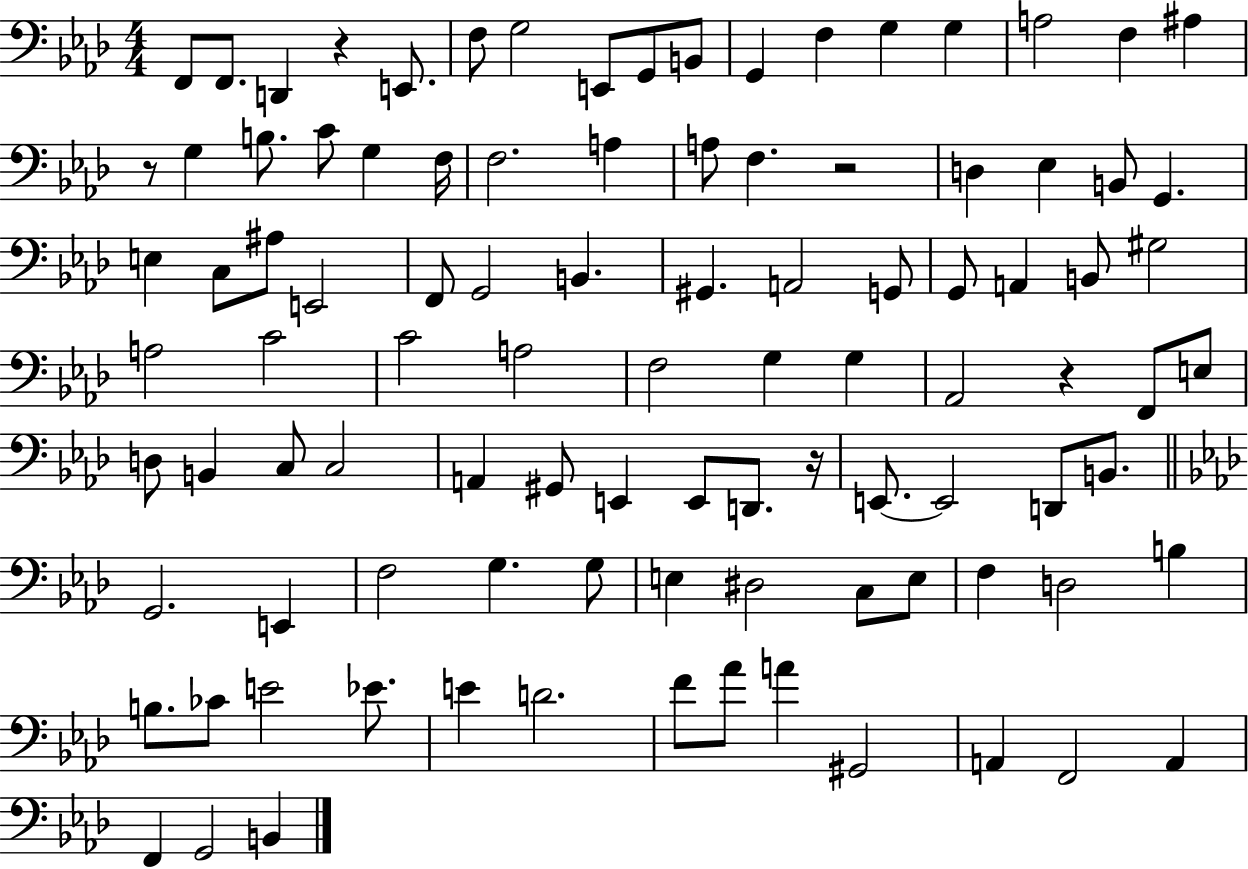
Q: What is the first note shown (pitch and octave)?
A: F2